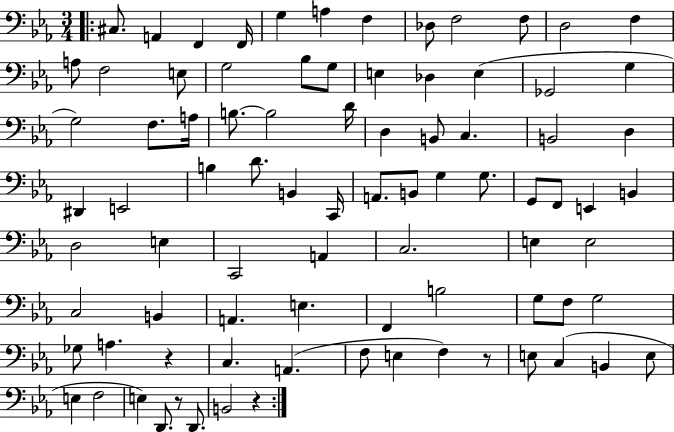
C#3/e. A2/q F2/q F2/s G3/q A3/q F3/q Db3/e F3/h F3/e D3/h F3/q A3/e F3/h E3/e G3/h Bb3/e G3/e E3/q Db3/q E3/q Gb2/h G3/q G3/h F3/e. A3/s B3/e. B3/h D4/s D3/q B2/e C3/q. B2/h D3/q D#2/q E2/h B3/q D4/e. B2/q C2/s A2/e. B2/e G3/q G3/e. G2/e F2/e E2/q B2/q D3/h E3/q C2/h A2/q C3/h. E3/q E3/h C3/h B2/q A2/q. E3/q. F2/q B3/h G3/e F3/e G3/h Gb3/e A3/q. R/q C3/q. A2/q. F3/e E3/q F3/q R/e E3/e C3/q B2/q E3/e E3/q F3/h E3/q D2/e. R/e D2/e. B2/h R/q